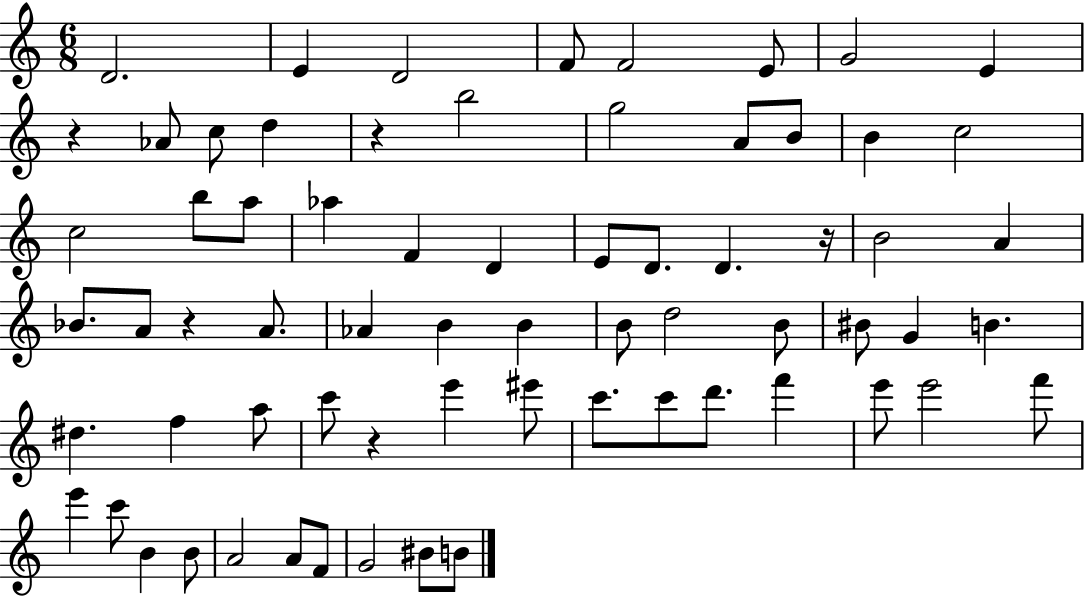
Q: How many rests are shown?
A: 5